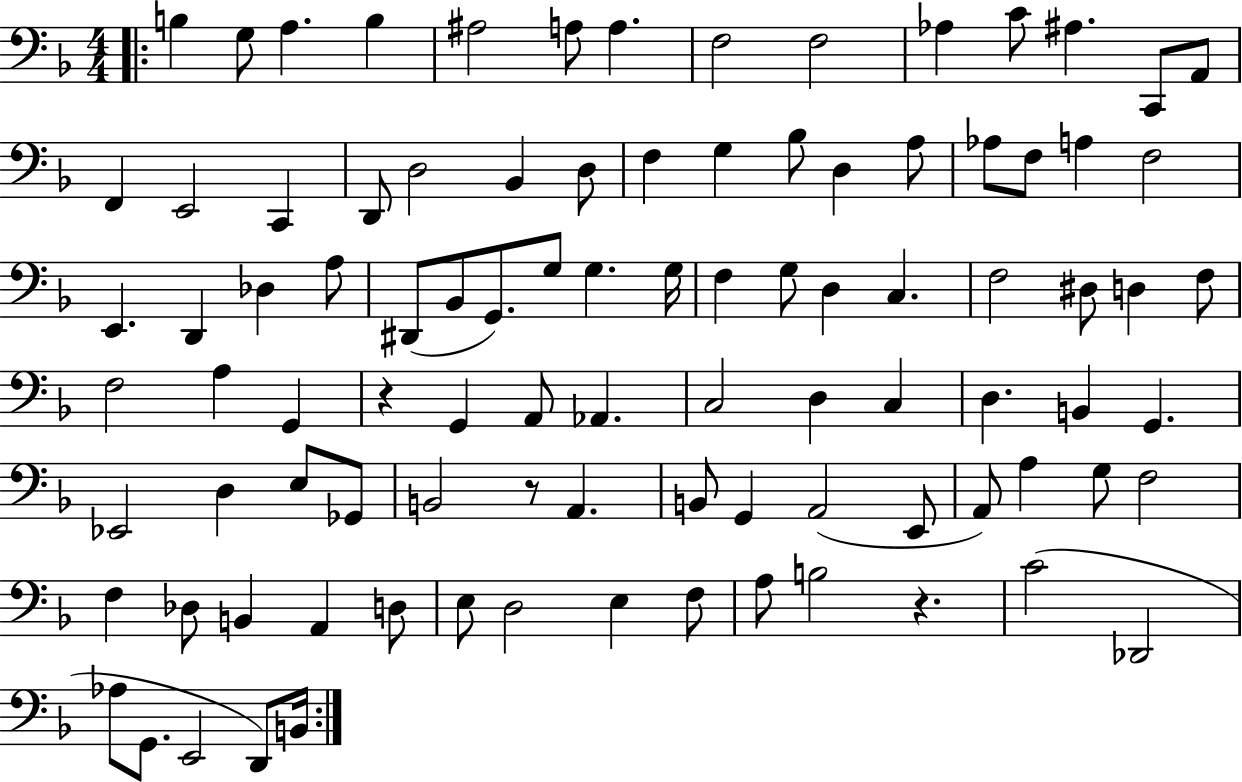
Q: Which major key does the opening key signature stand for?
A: F major